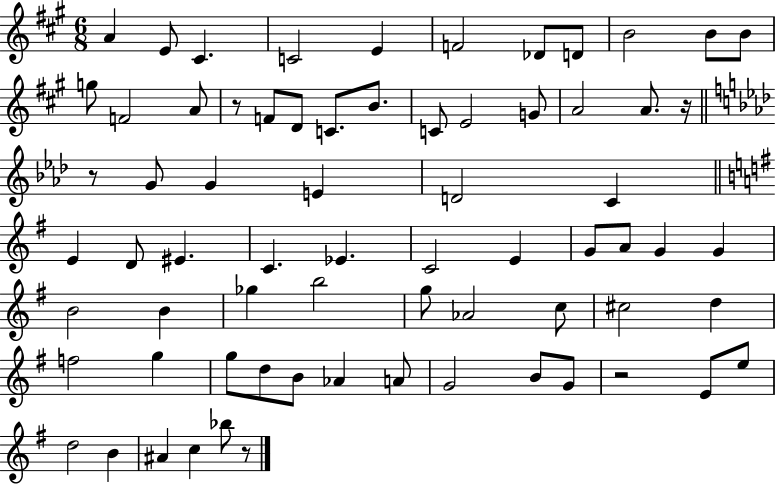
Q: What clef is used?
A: treble